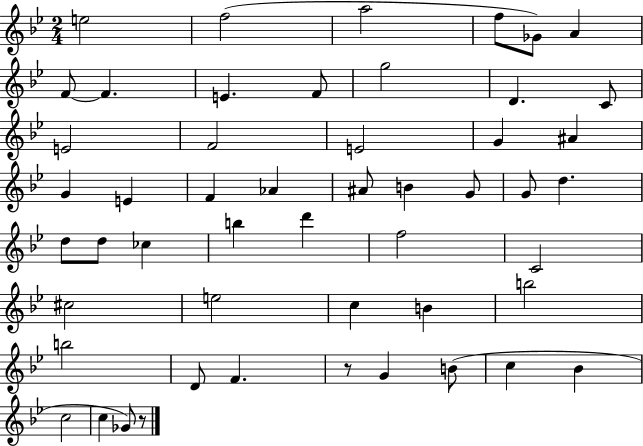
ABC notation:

X:1
T:
M:2/4
L:1/8
K:Bb
=e4 | (f4 | a4 | f _G) A2 |
F- F3 | =E3 F | g4 | D3 C |
=E4 | F4 | =E4 | G2 ^A2 |
G2 =E2 | F2 _A2 | ^A =B2 G | G d3 |
d d _c2 | =b2 d'2 | f4 | C4 |
^c4 | =e4 | c2 =B2 | =b4 |
=b4 | D F3 | z G2 (=B | c2 B2 |
c4 | c2 _G) z |]